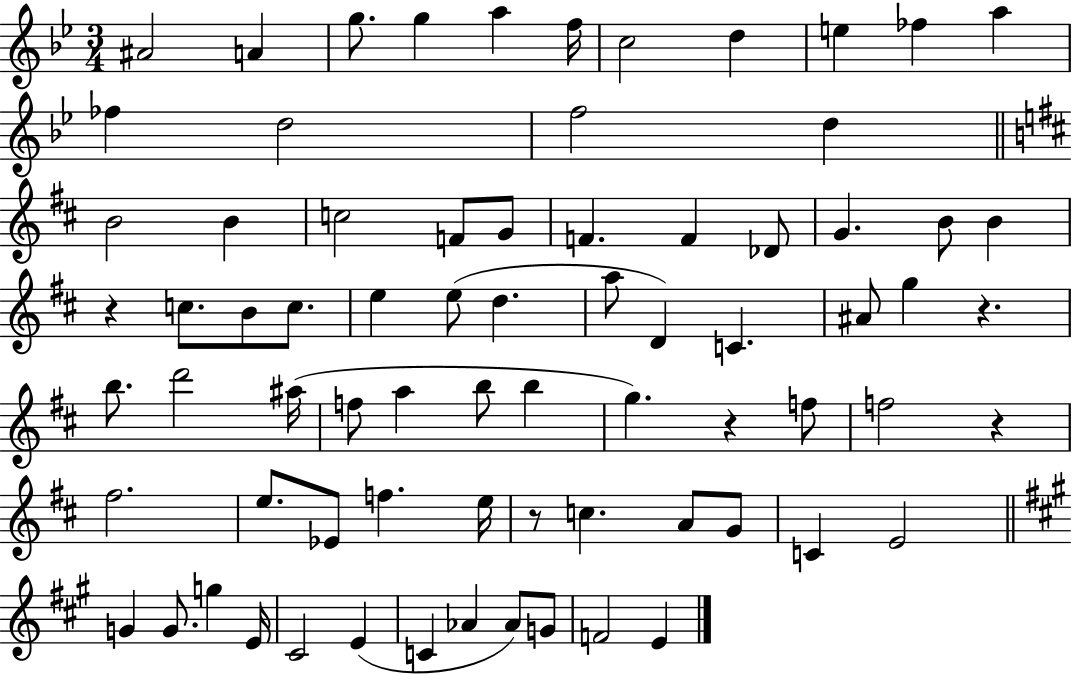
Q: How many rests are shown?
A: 5